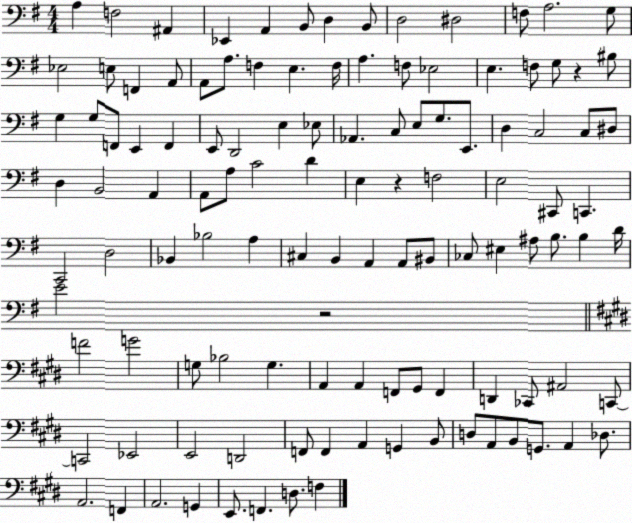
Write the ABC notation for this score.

X:1
T:
M:4/4
L:1/8
K:G clef=bass
A,2 =F,4 ^A,,2 | _E,,2 A,,2 B,, D,2 B,, | D,4 ^D,4 | =F, A,6 G, |
_E,4 =E, =F,,2 A,, | A,, A,3/2 =F,2 E,3 =F,/2 | A,3 =F, _E,4 | E,3 =F, G, z2 ^B, |
G,2 G, =F,, E,,2 =F,,2 | E,, D,,4 E,2 _E, | _A,,3 C, E, G,3/2 E,,3/2 | D,2 C,4 C, ^D, |
D,2 B,,4 A,,2 | A,, A, C4 D2 | E,2 z2 =F,4 | E,4 ^C,, =C,,3 |
C,,4 D,4 | _B,,2 _B,4 A,2 | ^C,2 B,,2 A,,2 A,, ^B,, | _C, ^E,2 ^A, B,3/2 B,2 D/2 |
E4 z4 ||
K:E clef=bass
=F4 =G4 | =G, _B,4 =G,3 | A,,2 A,,2 =F,, G,, =F,,2 | =D,,2 _C,, ^A,,4 =C,,- |
=C,,4 _E,,4 | E,,4 =D,,4 | =F,, =F,,2 A,,2 =G,,2 B,, | =D, A,, B,, =G,,3/2 A,,2 _D,3/2 |
A,,6 =F,,2 | A,,6 =G,,2 | E,,3/2 =F,,3 =D,3/2 =F,2 |]